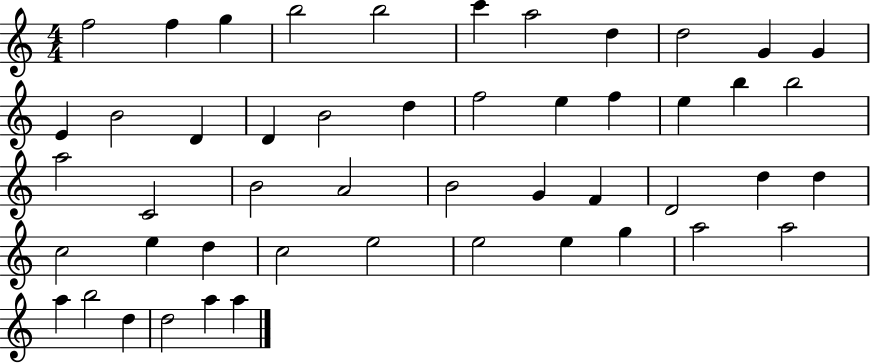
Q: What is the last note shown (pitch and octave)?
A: A5